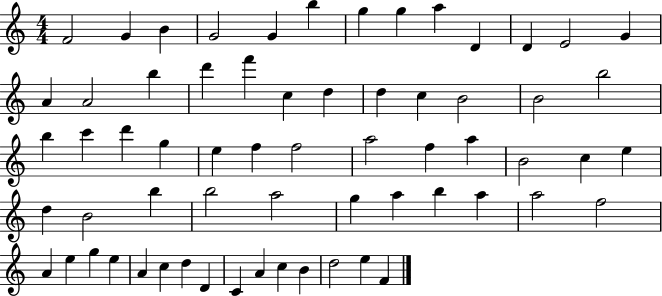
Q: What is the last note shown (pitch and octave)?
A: F4